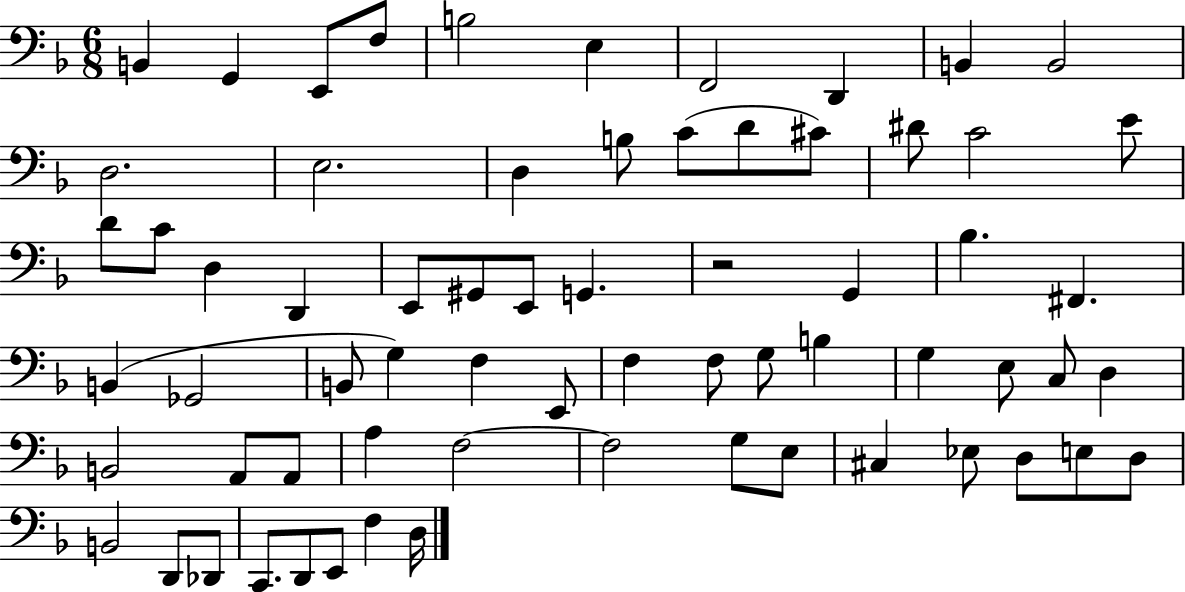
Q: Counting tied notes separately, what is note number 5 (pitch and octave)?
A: B3